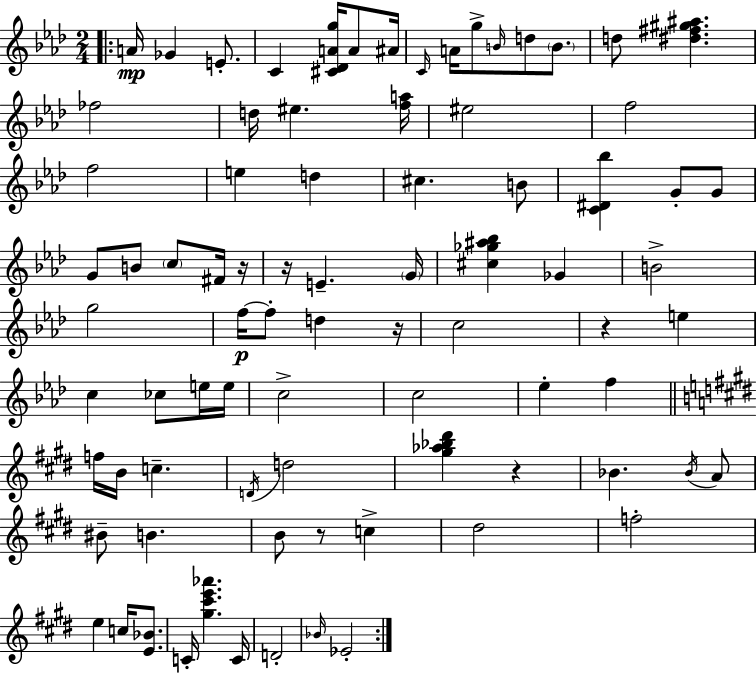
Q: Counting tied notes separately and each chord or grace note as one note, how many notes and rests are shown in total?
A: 82